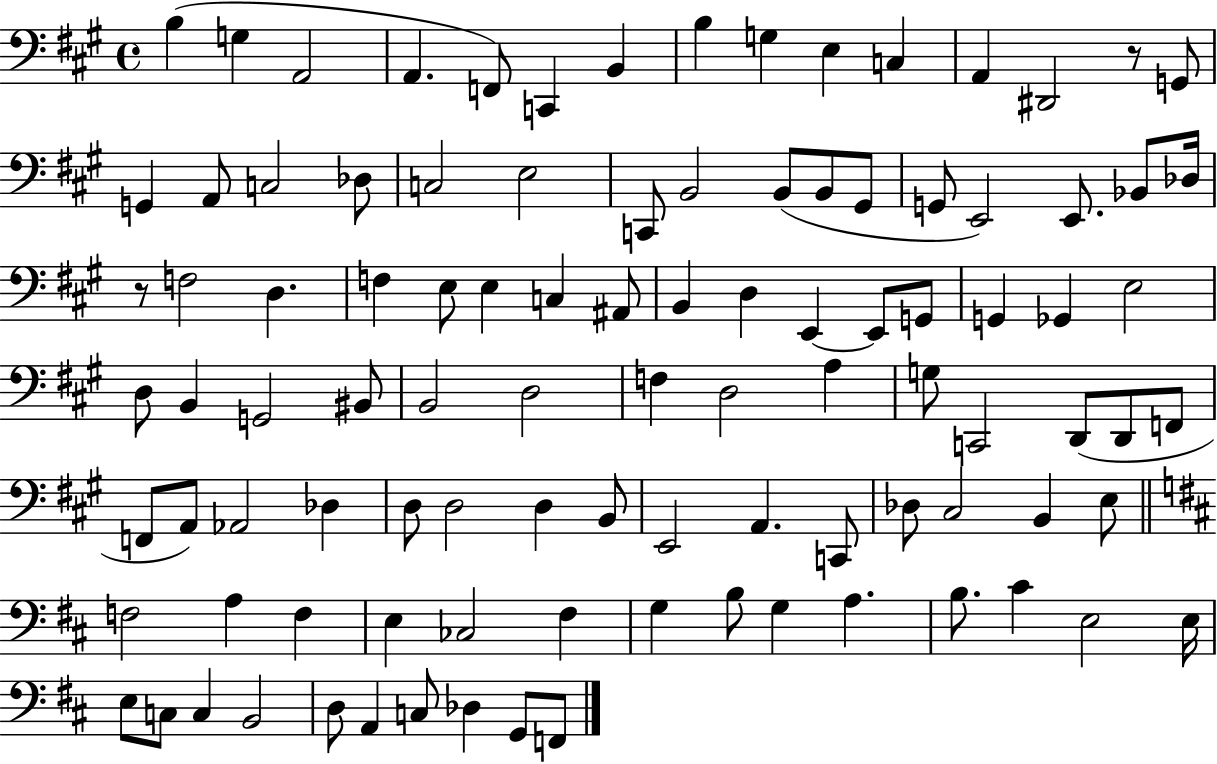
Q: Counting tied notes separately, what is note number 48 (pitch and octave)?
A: G2